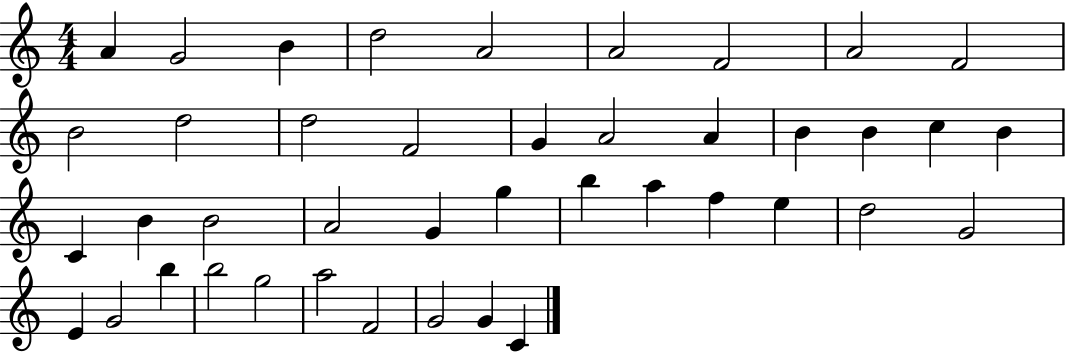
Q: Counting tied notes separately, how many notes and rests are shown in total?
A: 42